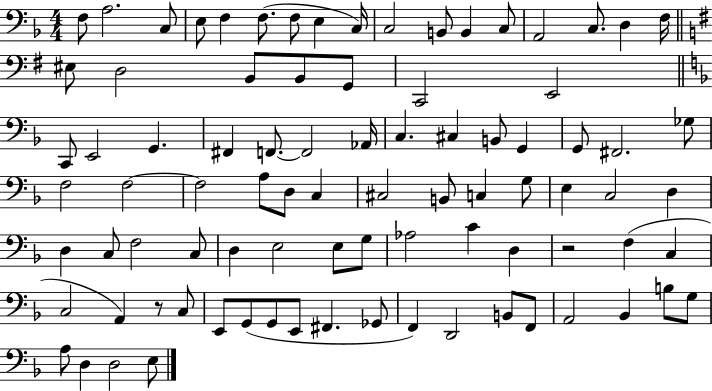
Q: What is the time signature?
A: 4/4